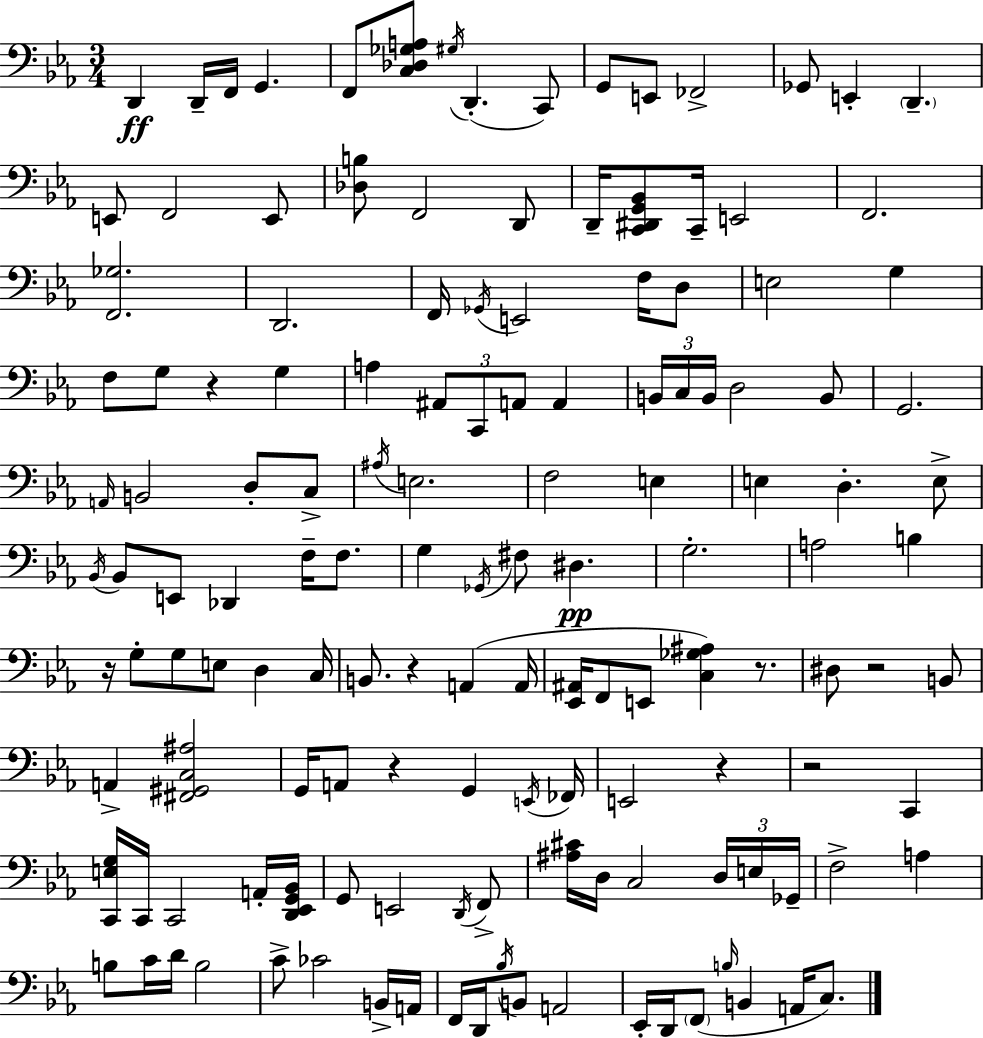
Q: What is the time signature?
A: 3/4